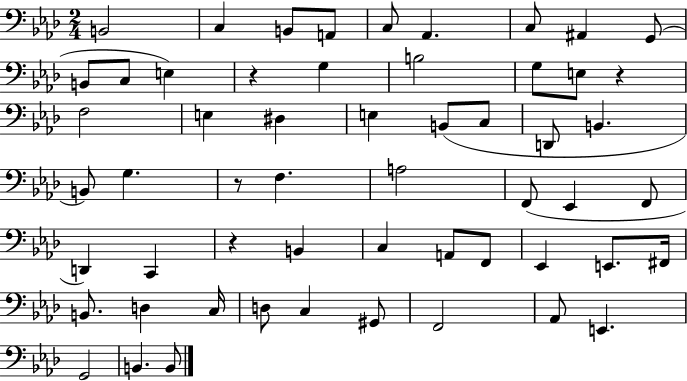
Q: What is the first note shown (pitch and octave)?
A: B2